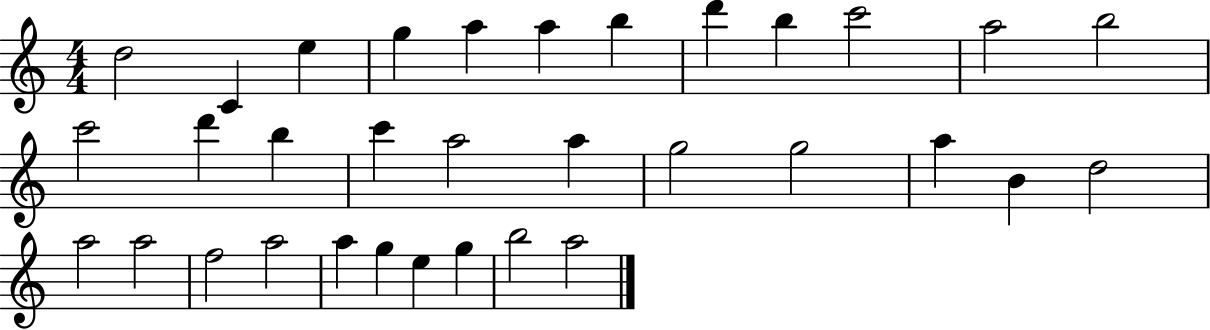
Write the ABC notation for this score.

X:1
T:
M:4/4
L:1/8
K:C
d4 C2 e2 | g2 a2 a2 b2 | d'2 b2 c'4 | a4 b4 |
c'4 d'2 b2 | c'2 a4 a2 | g4 g4 | a2 B2 d4 |
a4 a4 | f4 a4 | a2 g2 e2 g2 | b4 a4 |]